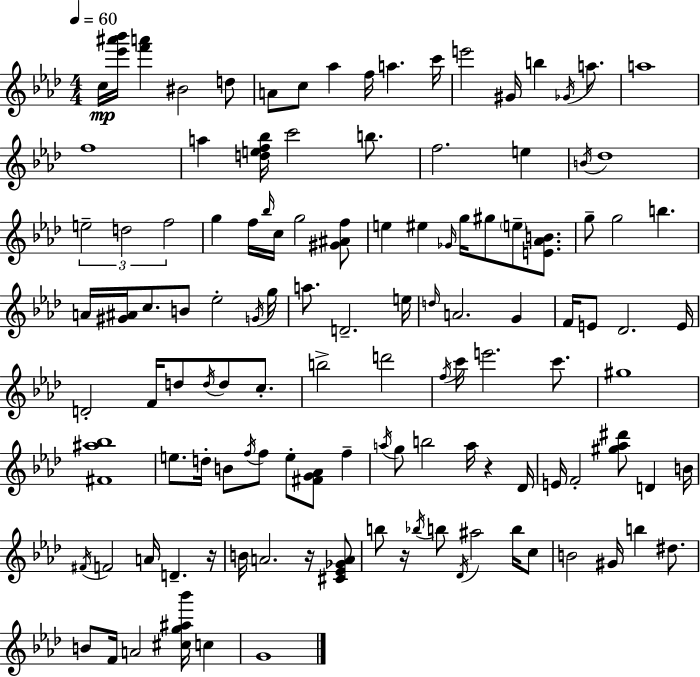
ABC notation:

X:1
T:
M:4/4
L:1/8
Q:1/4=60
K:Ab
!mp!c/2 [e'^a'b']/2 [f'=a']2 ^B4 =d | =A c _a2 f/2 =a3 c'/2 | =e'4 ^G/2 =b2 {/_G/2} =a3/2 | =a8 |
f8 | =a2 [=d=efb]/2 c'4 =b3/2 | f6 =e2 | {/=B/2} d8 |
(3!tenuto!=e4 =d4 f4 | g2 f/2 {b/2} c/2 g4 [^G^Af] | =e2 ^e2 {_G/2} =g/2 ^g !tenuto!=e [=EA=B]3/2 | !tenuto!g g4 =b3 |
=A/2 [^G^A]/2 c3/2 =B .e4 {/=G/2} =g/2 | =a3/2 !tenuto!=D6 =e/2 | {=d/2} =A6 G2 | F/2 =E D6 =E/2 |
.=D4 F/2 =d {/=d/2} =d .c3/2 | !accent!=b4 =d'4 | {/f/2} c'/2 =e'6 c'3/2 | ^g8 |
[^F^ab]8 | =e3/2 .=d/2 =B {/f/2} f .=e [^FGA] !tenuto!=f2 | {/=a/2} g =b4 =a/2 z2 D/2 | =E/2 .F4 [^ga^d'] =D2 =B/2 |
{/^F/2} =F4 =A/2 !tenuto!=D3 z/2 | =B/2 =A6 z/2 [^CE_G=A] | =b z/2 {/_b/2} =b {/D/2} ^a4 =b/2 c | =B4 ^G/2 =b2 ^d3/2 |
=B F/2 =A4 [^cg^a_b']/2 =c2 | G8 |]